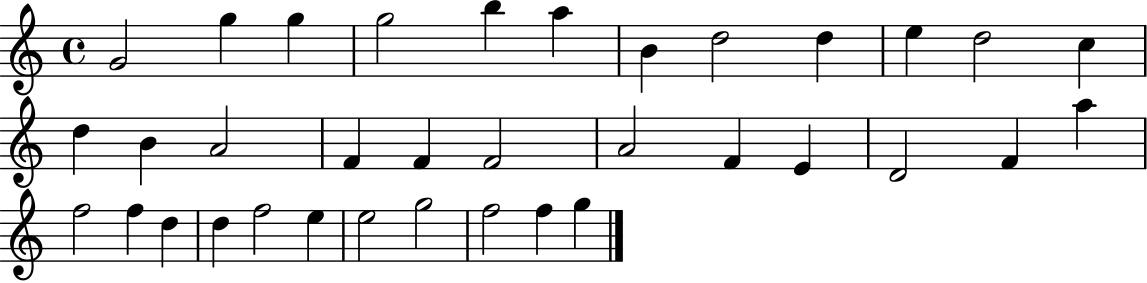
X:1
T:
M:C
L:1/8
K:C
G4 g2 g2 | g4 b2 a2 | B2 d4 d2 | e2 d4 c2 |
d2 B2 A4 | F2 F2 F4 | A4 F2 E2 | D4 F2 a2 |
f4 f2 d2 | d2 f4 e2 | e4 g4 | f4 f2 g2 |]